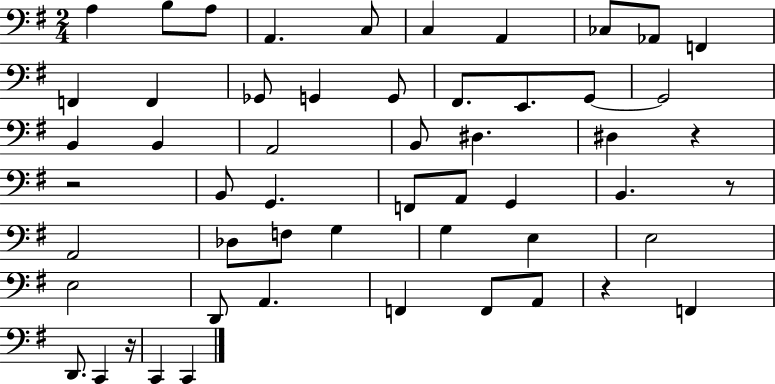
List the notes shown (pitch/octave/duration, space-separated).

A3/q B3/e A3/e A2/q. C3/e C3/q A2/q Cb3/e Ab2/e F2/q F2/q F2/q Gb2/e G2/q G2/e F#2/e. E2/e. G2/e G2/h B2/q B2/q A2/h B2/e D#3/q. D#3/q R/q R/h B2/e G2/q. F2/e A2/e G2/q B2/q. R/e A2/h Db3/e F3/e G3/q G3/q E3/q E3/h E3/h D2/e A2/q. F2/q F2/e A2/e R/q F2/q D2/e. C2/q R/s C2/q C2/q